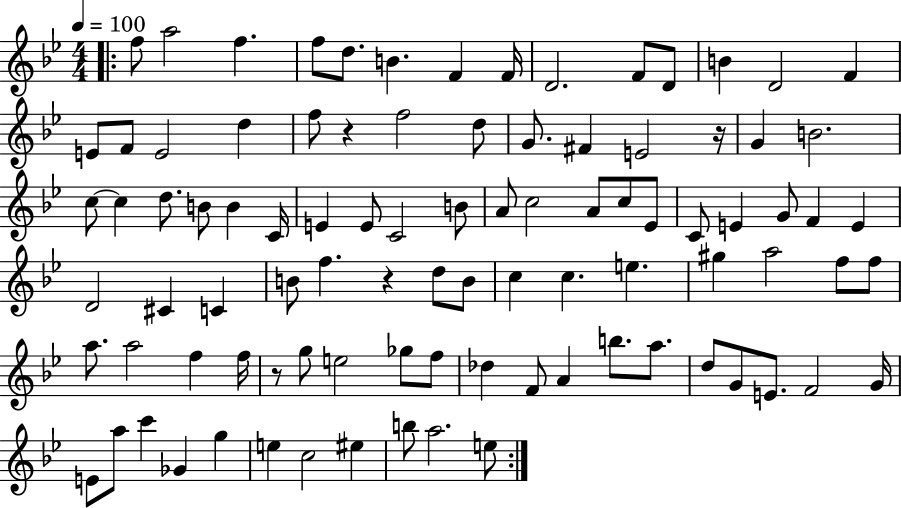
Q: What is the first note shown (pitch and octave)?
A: F5